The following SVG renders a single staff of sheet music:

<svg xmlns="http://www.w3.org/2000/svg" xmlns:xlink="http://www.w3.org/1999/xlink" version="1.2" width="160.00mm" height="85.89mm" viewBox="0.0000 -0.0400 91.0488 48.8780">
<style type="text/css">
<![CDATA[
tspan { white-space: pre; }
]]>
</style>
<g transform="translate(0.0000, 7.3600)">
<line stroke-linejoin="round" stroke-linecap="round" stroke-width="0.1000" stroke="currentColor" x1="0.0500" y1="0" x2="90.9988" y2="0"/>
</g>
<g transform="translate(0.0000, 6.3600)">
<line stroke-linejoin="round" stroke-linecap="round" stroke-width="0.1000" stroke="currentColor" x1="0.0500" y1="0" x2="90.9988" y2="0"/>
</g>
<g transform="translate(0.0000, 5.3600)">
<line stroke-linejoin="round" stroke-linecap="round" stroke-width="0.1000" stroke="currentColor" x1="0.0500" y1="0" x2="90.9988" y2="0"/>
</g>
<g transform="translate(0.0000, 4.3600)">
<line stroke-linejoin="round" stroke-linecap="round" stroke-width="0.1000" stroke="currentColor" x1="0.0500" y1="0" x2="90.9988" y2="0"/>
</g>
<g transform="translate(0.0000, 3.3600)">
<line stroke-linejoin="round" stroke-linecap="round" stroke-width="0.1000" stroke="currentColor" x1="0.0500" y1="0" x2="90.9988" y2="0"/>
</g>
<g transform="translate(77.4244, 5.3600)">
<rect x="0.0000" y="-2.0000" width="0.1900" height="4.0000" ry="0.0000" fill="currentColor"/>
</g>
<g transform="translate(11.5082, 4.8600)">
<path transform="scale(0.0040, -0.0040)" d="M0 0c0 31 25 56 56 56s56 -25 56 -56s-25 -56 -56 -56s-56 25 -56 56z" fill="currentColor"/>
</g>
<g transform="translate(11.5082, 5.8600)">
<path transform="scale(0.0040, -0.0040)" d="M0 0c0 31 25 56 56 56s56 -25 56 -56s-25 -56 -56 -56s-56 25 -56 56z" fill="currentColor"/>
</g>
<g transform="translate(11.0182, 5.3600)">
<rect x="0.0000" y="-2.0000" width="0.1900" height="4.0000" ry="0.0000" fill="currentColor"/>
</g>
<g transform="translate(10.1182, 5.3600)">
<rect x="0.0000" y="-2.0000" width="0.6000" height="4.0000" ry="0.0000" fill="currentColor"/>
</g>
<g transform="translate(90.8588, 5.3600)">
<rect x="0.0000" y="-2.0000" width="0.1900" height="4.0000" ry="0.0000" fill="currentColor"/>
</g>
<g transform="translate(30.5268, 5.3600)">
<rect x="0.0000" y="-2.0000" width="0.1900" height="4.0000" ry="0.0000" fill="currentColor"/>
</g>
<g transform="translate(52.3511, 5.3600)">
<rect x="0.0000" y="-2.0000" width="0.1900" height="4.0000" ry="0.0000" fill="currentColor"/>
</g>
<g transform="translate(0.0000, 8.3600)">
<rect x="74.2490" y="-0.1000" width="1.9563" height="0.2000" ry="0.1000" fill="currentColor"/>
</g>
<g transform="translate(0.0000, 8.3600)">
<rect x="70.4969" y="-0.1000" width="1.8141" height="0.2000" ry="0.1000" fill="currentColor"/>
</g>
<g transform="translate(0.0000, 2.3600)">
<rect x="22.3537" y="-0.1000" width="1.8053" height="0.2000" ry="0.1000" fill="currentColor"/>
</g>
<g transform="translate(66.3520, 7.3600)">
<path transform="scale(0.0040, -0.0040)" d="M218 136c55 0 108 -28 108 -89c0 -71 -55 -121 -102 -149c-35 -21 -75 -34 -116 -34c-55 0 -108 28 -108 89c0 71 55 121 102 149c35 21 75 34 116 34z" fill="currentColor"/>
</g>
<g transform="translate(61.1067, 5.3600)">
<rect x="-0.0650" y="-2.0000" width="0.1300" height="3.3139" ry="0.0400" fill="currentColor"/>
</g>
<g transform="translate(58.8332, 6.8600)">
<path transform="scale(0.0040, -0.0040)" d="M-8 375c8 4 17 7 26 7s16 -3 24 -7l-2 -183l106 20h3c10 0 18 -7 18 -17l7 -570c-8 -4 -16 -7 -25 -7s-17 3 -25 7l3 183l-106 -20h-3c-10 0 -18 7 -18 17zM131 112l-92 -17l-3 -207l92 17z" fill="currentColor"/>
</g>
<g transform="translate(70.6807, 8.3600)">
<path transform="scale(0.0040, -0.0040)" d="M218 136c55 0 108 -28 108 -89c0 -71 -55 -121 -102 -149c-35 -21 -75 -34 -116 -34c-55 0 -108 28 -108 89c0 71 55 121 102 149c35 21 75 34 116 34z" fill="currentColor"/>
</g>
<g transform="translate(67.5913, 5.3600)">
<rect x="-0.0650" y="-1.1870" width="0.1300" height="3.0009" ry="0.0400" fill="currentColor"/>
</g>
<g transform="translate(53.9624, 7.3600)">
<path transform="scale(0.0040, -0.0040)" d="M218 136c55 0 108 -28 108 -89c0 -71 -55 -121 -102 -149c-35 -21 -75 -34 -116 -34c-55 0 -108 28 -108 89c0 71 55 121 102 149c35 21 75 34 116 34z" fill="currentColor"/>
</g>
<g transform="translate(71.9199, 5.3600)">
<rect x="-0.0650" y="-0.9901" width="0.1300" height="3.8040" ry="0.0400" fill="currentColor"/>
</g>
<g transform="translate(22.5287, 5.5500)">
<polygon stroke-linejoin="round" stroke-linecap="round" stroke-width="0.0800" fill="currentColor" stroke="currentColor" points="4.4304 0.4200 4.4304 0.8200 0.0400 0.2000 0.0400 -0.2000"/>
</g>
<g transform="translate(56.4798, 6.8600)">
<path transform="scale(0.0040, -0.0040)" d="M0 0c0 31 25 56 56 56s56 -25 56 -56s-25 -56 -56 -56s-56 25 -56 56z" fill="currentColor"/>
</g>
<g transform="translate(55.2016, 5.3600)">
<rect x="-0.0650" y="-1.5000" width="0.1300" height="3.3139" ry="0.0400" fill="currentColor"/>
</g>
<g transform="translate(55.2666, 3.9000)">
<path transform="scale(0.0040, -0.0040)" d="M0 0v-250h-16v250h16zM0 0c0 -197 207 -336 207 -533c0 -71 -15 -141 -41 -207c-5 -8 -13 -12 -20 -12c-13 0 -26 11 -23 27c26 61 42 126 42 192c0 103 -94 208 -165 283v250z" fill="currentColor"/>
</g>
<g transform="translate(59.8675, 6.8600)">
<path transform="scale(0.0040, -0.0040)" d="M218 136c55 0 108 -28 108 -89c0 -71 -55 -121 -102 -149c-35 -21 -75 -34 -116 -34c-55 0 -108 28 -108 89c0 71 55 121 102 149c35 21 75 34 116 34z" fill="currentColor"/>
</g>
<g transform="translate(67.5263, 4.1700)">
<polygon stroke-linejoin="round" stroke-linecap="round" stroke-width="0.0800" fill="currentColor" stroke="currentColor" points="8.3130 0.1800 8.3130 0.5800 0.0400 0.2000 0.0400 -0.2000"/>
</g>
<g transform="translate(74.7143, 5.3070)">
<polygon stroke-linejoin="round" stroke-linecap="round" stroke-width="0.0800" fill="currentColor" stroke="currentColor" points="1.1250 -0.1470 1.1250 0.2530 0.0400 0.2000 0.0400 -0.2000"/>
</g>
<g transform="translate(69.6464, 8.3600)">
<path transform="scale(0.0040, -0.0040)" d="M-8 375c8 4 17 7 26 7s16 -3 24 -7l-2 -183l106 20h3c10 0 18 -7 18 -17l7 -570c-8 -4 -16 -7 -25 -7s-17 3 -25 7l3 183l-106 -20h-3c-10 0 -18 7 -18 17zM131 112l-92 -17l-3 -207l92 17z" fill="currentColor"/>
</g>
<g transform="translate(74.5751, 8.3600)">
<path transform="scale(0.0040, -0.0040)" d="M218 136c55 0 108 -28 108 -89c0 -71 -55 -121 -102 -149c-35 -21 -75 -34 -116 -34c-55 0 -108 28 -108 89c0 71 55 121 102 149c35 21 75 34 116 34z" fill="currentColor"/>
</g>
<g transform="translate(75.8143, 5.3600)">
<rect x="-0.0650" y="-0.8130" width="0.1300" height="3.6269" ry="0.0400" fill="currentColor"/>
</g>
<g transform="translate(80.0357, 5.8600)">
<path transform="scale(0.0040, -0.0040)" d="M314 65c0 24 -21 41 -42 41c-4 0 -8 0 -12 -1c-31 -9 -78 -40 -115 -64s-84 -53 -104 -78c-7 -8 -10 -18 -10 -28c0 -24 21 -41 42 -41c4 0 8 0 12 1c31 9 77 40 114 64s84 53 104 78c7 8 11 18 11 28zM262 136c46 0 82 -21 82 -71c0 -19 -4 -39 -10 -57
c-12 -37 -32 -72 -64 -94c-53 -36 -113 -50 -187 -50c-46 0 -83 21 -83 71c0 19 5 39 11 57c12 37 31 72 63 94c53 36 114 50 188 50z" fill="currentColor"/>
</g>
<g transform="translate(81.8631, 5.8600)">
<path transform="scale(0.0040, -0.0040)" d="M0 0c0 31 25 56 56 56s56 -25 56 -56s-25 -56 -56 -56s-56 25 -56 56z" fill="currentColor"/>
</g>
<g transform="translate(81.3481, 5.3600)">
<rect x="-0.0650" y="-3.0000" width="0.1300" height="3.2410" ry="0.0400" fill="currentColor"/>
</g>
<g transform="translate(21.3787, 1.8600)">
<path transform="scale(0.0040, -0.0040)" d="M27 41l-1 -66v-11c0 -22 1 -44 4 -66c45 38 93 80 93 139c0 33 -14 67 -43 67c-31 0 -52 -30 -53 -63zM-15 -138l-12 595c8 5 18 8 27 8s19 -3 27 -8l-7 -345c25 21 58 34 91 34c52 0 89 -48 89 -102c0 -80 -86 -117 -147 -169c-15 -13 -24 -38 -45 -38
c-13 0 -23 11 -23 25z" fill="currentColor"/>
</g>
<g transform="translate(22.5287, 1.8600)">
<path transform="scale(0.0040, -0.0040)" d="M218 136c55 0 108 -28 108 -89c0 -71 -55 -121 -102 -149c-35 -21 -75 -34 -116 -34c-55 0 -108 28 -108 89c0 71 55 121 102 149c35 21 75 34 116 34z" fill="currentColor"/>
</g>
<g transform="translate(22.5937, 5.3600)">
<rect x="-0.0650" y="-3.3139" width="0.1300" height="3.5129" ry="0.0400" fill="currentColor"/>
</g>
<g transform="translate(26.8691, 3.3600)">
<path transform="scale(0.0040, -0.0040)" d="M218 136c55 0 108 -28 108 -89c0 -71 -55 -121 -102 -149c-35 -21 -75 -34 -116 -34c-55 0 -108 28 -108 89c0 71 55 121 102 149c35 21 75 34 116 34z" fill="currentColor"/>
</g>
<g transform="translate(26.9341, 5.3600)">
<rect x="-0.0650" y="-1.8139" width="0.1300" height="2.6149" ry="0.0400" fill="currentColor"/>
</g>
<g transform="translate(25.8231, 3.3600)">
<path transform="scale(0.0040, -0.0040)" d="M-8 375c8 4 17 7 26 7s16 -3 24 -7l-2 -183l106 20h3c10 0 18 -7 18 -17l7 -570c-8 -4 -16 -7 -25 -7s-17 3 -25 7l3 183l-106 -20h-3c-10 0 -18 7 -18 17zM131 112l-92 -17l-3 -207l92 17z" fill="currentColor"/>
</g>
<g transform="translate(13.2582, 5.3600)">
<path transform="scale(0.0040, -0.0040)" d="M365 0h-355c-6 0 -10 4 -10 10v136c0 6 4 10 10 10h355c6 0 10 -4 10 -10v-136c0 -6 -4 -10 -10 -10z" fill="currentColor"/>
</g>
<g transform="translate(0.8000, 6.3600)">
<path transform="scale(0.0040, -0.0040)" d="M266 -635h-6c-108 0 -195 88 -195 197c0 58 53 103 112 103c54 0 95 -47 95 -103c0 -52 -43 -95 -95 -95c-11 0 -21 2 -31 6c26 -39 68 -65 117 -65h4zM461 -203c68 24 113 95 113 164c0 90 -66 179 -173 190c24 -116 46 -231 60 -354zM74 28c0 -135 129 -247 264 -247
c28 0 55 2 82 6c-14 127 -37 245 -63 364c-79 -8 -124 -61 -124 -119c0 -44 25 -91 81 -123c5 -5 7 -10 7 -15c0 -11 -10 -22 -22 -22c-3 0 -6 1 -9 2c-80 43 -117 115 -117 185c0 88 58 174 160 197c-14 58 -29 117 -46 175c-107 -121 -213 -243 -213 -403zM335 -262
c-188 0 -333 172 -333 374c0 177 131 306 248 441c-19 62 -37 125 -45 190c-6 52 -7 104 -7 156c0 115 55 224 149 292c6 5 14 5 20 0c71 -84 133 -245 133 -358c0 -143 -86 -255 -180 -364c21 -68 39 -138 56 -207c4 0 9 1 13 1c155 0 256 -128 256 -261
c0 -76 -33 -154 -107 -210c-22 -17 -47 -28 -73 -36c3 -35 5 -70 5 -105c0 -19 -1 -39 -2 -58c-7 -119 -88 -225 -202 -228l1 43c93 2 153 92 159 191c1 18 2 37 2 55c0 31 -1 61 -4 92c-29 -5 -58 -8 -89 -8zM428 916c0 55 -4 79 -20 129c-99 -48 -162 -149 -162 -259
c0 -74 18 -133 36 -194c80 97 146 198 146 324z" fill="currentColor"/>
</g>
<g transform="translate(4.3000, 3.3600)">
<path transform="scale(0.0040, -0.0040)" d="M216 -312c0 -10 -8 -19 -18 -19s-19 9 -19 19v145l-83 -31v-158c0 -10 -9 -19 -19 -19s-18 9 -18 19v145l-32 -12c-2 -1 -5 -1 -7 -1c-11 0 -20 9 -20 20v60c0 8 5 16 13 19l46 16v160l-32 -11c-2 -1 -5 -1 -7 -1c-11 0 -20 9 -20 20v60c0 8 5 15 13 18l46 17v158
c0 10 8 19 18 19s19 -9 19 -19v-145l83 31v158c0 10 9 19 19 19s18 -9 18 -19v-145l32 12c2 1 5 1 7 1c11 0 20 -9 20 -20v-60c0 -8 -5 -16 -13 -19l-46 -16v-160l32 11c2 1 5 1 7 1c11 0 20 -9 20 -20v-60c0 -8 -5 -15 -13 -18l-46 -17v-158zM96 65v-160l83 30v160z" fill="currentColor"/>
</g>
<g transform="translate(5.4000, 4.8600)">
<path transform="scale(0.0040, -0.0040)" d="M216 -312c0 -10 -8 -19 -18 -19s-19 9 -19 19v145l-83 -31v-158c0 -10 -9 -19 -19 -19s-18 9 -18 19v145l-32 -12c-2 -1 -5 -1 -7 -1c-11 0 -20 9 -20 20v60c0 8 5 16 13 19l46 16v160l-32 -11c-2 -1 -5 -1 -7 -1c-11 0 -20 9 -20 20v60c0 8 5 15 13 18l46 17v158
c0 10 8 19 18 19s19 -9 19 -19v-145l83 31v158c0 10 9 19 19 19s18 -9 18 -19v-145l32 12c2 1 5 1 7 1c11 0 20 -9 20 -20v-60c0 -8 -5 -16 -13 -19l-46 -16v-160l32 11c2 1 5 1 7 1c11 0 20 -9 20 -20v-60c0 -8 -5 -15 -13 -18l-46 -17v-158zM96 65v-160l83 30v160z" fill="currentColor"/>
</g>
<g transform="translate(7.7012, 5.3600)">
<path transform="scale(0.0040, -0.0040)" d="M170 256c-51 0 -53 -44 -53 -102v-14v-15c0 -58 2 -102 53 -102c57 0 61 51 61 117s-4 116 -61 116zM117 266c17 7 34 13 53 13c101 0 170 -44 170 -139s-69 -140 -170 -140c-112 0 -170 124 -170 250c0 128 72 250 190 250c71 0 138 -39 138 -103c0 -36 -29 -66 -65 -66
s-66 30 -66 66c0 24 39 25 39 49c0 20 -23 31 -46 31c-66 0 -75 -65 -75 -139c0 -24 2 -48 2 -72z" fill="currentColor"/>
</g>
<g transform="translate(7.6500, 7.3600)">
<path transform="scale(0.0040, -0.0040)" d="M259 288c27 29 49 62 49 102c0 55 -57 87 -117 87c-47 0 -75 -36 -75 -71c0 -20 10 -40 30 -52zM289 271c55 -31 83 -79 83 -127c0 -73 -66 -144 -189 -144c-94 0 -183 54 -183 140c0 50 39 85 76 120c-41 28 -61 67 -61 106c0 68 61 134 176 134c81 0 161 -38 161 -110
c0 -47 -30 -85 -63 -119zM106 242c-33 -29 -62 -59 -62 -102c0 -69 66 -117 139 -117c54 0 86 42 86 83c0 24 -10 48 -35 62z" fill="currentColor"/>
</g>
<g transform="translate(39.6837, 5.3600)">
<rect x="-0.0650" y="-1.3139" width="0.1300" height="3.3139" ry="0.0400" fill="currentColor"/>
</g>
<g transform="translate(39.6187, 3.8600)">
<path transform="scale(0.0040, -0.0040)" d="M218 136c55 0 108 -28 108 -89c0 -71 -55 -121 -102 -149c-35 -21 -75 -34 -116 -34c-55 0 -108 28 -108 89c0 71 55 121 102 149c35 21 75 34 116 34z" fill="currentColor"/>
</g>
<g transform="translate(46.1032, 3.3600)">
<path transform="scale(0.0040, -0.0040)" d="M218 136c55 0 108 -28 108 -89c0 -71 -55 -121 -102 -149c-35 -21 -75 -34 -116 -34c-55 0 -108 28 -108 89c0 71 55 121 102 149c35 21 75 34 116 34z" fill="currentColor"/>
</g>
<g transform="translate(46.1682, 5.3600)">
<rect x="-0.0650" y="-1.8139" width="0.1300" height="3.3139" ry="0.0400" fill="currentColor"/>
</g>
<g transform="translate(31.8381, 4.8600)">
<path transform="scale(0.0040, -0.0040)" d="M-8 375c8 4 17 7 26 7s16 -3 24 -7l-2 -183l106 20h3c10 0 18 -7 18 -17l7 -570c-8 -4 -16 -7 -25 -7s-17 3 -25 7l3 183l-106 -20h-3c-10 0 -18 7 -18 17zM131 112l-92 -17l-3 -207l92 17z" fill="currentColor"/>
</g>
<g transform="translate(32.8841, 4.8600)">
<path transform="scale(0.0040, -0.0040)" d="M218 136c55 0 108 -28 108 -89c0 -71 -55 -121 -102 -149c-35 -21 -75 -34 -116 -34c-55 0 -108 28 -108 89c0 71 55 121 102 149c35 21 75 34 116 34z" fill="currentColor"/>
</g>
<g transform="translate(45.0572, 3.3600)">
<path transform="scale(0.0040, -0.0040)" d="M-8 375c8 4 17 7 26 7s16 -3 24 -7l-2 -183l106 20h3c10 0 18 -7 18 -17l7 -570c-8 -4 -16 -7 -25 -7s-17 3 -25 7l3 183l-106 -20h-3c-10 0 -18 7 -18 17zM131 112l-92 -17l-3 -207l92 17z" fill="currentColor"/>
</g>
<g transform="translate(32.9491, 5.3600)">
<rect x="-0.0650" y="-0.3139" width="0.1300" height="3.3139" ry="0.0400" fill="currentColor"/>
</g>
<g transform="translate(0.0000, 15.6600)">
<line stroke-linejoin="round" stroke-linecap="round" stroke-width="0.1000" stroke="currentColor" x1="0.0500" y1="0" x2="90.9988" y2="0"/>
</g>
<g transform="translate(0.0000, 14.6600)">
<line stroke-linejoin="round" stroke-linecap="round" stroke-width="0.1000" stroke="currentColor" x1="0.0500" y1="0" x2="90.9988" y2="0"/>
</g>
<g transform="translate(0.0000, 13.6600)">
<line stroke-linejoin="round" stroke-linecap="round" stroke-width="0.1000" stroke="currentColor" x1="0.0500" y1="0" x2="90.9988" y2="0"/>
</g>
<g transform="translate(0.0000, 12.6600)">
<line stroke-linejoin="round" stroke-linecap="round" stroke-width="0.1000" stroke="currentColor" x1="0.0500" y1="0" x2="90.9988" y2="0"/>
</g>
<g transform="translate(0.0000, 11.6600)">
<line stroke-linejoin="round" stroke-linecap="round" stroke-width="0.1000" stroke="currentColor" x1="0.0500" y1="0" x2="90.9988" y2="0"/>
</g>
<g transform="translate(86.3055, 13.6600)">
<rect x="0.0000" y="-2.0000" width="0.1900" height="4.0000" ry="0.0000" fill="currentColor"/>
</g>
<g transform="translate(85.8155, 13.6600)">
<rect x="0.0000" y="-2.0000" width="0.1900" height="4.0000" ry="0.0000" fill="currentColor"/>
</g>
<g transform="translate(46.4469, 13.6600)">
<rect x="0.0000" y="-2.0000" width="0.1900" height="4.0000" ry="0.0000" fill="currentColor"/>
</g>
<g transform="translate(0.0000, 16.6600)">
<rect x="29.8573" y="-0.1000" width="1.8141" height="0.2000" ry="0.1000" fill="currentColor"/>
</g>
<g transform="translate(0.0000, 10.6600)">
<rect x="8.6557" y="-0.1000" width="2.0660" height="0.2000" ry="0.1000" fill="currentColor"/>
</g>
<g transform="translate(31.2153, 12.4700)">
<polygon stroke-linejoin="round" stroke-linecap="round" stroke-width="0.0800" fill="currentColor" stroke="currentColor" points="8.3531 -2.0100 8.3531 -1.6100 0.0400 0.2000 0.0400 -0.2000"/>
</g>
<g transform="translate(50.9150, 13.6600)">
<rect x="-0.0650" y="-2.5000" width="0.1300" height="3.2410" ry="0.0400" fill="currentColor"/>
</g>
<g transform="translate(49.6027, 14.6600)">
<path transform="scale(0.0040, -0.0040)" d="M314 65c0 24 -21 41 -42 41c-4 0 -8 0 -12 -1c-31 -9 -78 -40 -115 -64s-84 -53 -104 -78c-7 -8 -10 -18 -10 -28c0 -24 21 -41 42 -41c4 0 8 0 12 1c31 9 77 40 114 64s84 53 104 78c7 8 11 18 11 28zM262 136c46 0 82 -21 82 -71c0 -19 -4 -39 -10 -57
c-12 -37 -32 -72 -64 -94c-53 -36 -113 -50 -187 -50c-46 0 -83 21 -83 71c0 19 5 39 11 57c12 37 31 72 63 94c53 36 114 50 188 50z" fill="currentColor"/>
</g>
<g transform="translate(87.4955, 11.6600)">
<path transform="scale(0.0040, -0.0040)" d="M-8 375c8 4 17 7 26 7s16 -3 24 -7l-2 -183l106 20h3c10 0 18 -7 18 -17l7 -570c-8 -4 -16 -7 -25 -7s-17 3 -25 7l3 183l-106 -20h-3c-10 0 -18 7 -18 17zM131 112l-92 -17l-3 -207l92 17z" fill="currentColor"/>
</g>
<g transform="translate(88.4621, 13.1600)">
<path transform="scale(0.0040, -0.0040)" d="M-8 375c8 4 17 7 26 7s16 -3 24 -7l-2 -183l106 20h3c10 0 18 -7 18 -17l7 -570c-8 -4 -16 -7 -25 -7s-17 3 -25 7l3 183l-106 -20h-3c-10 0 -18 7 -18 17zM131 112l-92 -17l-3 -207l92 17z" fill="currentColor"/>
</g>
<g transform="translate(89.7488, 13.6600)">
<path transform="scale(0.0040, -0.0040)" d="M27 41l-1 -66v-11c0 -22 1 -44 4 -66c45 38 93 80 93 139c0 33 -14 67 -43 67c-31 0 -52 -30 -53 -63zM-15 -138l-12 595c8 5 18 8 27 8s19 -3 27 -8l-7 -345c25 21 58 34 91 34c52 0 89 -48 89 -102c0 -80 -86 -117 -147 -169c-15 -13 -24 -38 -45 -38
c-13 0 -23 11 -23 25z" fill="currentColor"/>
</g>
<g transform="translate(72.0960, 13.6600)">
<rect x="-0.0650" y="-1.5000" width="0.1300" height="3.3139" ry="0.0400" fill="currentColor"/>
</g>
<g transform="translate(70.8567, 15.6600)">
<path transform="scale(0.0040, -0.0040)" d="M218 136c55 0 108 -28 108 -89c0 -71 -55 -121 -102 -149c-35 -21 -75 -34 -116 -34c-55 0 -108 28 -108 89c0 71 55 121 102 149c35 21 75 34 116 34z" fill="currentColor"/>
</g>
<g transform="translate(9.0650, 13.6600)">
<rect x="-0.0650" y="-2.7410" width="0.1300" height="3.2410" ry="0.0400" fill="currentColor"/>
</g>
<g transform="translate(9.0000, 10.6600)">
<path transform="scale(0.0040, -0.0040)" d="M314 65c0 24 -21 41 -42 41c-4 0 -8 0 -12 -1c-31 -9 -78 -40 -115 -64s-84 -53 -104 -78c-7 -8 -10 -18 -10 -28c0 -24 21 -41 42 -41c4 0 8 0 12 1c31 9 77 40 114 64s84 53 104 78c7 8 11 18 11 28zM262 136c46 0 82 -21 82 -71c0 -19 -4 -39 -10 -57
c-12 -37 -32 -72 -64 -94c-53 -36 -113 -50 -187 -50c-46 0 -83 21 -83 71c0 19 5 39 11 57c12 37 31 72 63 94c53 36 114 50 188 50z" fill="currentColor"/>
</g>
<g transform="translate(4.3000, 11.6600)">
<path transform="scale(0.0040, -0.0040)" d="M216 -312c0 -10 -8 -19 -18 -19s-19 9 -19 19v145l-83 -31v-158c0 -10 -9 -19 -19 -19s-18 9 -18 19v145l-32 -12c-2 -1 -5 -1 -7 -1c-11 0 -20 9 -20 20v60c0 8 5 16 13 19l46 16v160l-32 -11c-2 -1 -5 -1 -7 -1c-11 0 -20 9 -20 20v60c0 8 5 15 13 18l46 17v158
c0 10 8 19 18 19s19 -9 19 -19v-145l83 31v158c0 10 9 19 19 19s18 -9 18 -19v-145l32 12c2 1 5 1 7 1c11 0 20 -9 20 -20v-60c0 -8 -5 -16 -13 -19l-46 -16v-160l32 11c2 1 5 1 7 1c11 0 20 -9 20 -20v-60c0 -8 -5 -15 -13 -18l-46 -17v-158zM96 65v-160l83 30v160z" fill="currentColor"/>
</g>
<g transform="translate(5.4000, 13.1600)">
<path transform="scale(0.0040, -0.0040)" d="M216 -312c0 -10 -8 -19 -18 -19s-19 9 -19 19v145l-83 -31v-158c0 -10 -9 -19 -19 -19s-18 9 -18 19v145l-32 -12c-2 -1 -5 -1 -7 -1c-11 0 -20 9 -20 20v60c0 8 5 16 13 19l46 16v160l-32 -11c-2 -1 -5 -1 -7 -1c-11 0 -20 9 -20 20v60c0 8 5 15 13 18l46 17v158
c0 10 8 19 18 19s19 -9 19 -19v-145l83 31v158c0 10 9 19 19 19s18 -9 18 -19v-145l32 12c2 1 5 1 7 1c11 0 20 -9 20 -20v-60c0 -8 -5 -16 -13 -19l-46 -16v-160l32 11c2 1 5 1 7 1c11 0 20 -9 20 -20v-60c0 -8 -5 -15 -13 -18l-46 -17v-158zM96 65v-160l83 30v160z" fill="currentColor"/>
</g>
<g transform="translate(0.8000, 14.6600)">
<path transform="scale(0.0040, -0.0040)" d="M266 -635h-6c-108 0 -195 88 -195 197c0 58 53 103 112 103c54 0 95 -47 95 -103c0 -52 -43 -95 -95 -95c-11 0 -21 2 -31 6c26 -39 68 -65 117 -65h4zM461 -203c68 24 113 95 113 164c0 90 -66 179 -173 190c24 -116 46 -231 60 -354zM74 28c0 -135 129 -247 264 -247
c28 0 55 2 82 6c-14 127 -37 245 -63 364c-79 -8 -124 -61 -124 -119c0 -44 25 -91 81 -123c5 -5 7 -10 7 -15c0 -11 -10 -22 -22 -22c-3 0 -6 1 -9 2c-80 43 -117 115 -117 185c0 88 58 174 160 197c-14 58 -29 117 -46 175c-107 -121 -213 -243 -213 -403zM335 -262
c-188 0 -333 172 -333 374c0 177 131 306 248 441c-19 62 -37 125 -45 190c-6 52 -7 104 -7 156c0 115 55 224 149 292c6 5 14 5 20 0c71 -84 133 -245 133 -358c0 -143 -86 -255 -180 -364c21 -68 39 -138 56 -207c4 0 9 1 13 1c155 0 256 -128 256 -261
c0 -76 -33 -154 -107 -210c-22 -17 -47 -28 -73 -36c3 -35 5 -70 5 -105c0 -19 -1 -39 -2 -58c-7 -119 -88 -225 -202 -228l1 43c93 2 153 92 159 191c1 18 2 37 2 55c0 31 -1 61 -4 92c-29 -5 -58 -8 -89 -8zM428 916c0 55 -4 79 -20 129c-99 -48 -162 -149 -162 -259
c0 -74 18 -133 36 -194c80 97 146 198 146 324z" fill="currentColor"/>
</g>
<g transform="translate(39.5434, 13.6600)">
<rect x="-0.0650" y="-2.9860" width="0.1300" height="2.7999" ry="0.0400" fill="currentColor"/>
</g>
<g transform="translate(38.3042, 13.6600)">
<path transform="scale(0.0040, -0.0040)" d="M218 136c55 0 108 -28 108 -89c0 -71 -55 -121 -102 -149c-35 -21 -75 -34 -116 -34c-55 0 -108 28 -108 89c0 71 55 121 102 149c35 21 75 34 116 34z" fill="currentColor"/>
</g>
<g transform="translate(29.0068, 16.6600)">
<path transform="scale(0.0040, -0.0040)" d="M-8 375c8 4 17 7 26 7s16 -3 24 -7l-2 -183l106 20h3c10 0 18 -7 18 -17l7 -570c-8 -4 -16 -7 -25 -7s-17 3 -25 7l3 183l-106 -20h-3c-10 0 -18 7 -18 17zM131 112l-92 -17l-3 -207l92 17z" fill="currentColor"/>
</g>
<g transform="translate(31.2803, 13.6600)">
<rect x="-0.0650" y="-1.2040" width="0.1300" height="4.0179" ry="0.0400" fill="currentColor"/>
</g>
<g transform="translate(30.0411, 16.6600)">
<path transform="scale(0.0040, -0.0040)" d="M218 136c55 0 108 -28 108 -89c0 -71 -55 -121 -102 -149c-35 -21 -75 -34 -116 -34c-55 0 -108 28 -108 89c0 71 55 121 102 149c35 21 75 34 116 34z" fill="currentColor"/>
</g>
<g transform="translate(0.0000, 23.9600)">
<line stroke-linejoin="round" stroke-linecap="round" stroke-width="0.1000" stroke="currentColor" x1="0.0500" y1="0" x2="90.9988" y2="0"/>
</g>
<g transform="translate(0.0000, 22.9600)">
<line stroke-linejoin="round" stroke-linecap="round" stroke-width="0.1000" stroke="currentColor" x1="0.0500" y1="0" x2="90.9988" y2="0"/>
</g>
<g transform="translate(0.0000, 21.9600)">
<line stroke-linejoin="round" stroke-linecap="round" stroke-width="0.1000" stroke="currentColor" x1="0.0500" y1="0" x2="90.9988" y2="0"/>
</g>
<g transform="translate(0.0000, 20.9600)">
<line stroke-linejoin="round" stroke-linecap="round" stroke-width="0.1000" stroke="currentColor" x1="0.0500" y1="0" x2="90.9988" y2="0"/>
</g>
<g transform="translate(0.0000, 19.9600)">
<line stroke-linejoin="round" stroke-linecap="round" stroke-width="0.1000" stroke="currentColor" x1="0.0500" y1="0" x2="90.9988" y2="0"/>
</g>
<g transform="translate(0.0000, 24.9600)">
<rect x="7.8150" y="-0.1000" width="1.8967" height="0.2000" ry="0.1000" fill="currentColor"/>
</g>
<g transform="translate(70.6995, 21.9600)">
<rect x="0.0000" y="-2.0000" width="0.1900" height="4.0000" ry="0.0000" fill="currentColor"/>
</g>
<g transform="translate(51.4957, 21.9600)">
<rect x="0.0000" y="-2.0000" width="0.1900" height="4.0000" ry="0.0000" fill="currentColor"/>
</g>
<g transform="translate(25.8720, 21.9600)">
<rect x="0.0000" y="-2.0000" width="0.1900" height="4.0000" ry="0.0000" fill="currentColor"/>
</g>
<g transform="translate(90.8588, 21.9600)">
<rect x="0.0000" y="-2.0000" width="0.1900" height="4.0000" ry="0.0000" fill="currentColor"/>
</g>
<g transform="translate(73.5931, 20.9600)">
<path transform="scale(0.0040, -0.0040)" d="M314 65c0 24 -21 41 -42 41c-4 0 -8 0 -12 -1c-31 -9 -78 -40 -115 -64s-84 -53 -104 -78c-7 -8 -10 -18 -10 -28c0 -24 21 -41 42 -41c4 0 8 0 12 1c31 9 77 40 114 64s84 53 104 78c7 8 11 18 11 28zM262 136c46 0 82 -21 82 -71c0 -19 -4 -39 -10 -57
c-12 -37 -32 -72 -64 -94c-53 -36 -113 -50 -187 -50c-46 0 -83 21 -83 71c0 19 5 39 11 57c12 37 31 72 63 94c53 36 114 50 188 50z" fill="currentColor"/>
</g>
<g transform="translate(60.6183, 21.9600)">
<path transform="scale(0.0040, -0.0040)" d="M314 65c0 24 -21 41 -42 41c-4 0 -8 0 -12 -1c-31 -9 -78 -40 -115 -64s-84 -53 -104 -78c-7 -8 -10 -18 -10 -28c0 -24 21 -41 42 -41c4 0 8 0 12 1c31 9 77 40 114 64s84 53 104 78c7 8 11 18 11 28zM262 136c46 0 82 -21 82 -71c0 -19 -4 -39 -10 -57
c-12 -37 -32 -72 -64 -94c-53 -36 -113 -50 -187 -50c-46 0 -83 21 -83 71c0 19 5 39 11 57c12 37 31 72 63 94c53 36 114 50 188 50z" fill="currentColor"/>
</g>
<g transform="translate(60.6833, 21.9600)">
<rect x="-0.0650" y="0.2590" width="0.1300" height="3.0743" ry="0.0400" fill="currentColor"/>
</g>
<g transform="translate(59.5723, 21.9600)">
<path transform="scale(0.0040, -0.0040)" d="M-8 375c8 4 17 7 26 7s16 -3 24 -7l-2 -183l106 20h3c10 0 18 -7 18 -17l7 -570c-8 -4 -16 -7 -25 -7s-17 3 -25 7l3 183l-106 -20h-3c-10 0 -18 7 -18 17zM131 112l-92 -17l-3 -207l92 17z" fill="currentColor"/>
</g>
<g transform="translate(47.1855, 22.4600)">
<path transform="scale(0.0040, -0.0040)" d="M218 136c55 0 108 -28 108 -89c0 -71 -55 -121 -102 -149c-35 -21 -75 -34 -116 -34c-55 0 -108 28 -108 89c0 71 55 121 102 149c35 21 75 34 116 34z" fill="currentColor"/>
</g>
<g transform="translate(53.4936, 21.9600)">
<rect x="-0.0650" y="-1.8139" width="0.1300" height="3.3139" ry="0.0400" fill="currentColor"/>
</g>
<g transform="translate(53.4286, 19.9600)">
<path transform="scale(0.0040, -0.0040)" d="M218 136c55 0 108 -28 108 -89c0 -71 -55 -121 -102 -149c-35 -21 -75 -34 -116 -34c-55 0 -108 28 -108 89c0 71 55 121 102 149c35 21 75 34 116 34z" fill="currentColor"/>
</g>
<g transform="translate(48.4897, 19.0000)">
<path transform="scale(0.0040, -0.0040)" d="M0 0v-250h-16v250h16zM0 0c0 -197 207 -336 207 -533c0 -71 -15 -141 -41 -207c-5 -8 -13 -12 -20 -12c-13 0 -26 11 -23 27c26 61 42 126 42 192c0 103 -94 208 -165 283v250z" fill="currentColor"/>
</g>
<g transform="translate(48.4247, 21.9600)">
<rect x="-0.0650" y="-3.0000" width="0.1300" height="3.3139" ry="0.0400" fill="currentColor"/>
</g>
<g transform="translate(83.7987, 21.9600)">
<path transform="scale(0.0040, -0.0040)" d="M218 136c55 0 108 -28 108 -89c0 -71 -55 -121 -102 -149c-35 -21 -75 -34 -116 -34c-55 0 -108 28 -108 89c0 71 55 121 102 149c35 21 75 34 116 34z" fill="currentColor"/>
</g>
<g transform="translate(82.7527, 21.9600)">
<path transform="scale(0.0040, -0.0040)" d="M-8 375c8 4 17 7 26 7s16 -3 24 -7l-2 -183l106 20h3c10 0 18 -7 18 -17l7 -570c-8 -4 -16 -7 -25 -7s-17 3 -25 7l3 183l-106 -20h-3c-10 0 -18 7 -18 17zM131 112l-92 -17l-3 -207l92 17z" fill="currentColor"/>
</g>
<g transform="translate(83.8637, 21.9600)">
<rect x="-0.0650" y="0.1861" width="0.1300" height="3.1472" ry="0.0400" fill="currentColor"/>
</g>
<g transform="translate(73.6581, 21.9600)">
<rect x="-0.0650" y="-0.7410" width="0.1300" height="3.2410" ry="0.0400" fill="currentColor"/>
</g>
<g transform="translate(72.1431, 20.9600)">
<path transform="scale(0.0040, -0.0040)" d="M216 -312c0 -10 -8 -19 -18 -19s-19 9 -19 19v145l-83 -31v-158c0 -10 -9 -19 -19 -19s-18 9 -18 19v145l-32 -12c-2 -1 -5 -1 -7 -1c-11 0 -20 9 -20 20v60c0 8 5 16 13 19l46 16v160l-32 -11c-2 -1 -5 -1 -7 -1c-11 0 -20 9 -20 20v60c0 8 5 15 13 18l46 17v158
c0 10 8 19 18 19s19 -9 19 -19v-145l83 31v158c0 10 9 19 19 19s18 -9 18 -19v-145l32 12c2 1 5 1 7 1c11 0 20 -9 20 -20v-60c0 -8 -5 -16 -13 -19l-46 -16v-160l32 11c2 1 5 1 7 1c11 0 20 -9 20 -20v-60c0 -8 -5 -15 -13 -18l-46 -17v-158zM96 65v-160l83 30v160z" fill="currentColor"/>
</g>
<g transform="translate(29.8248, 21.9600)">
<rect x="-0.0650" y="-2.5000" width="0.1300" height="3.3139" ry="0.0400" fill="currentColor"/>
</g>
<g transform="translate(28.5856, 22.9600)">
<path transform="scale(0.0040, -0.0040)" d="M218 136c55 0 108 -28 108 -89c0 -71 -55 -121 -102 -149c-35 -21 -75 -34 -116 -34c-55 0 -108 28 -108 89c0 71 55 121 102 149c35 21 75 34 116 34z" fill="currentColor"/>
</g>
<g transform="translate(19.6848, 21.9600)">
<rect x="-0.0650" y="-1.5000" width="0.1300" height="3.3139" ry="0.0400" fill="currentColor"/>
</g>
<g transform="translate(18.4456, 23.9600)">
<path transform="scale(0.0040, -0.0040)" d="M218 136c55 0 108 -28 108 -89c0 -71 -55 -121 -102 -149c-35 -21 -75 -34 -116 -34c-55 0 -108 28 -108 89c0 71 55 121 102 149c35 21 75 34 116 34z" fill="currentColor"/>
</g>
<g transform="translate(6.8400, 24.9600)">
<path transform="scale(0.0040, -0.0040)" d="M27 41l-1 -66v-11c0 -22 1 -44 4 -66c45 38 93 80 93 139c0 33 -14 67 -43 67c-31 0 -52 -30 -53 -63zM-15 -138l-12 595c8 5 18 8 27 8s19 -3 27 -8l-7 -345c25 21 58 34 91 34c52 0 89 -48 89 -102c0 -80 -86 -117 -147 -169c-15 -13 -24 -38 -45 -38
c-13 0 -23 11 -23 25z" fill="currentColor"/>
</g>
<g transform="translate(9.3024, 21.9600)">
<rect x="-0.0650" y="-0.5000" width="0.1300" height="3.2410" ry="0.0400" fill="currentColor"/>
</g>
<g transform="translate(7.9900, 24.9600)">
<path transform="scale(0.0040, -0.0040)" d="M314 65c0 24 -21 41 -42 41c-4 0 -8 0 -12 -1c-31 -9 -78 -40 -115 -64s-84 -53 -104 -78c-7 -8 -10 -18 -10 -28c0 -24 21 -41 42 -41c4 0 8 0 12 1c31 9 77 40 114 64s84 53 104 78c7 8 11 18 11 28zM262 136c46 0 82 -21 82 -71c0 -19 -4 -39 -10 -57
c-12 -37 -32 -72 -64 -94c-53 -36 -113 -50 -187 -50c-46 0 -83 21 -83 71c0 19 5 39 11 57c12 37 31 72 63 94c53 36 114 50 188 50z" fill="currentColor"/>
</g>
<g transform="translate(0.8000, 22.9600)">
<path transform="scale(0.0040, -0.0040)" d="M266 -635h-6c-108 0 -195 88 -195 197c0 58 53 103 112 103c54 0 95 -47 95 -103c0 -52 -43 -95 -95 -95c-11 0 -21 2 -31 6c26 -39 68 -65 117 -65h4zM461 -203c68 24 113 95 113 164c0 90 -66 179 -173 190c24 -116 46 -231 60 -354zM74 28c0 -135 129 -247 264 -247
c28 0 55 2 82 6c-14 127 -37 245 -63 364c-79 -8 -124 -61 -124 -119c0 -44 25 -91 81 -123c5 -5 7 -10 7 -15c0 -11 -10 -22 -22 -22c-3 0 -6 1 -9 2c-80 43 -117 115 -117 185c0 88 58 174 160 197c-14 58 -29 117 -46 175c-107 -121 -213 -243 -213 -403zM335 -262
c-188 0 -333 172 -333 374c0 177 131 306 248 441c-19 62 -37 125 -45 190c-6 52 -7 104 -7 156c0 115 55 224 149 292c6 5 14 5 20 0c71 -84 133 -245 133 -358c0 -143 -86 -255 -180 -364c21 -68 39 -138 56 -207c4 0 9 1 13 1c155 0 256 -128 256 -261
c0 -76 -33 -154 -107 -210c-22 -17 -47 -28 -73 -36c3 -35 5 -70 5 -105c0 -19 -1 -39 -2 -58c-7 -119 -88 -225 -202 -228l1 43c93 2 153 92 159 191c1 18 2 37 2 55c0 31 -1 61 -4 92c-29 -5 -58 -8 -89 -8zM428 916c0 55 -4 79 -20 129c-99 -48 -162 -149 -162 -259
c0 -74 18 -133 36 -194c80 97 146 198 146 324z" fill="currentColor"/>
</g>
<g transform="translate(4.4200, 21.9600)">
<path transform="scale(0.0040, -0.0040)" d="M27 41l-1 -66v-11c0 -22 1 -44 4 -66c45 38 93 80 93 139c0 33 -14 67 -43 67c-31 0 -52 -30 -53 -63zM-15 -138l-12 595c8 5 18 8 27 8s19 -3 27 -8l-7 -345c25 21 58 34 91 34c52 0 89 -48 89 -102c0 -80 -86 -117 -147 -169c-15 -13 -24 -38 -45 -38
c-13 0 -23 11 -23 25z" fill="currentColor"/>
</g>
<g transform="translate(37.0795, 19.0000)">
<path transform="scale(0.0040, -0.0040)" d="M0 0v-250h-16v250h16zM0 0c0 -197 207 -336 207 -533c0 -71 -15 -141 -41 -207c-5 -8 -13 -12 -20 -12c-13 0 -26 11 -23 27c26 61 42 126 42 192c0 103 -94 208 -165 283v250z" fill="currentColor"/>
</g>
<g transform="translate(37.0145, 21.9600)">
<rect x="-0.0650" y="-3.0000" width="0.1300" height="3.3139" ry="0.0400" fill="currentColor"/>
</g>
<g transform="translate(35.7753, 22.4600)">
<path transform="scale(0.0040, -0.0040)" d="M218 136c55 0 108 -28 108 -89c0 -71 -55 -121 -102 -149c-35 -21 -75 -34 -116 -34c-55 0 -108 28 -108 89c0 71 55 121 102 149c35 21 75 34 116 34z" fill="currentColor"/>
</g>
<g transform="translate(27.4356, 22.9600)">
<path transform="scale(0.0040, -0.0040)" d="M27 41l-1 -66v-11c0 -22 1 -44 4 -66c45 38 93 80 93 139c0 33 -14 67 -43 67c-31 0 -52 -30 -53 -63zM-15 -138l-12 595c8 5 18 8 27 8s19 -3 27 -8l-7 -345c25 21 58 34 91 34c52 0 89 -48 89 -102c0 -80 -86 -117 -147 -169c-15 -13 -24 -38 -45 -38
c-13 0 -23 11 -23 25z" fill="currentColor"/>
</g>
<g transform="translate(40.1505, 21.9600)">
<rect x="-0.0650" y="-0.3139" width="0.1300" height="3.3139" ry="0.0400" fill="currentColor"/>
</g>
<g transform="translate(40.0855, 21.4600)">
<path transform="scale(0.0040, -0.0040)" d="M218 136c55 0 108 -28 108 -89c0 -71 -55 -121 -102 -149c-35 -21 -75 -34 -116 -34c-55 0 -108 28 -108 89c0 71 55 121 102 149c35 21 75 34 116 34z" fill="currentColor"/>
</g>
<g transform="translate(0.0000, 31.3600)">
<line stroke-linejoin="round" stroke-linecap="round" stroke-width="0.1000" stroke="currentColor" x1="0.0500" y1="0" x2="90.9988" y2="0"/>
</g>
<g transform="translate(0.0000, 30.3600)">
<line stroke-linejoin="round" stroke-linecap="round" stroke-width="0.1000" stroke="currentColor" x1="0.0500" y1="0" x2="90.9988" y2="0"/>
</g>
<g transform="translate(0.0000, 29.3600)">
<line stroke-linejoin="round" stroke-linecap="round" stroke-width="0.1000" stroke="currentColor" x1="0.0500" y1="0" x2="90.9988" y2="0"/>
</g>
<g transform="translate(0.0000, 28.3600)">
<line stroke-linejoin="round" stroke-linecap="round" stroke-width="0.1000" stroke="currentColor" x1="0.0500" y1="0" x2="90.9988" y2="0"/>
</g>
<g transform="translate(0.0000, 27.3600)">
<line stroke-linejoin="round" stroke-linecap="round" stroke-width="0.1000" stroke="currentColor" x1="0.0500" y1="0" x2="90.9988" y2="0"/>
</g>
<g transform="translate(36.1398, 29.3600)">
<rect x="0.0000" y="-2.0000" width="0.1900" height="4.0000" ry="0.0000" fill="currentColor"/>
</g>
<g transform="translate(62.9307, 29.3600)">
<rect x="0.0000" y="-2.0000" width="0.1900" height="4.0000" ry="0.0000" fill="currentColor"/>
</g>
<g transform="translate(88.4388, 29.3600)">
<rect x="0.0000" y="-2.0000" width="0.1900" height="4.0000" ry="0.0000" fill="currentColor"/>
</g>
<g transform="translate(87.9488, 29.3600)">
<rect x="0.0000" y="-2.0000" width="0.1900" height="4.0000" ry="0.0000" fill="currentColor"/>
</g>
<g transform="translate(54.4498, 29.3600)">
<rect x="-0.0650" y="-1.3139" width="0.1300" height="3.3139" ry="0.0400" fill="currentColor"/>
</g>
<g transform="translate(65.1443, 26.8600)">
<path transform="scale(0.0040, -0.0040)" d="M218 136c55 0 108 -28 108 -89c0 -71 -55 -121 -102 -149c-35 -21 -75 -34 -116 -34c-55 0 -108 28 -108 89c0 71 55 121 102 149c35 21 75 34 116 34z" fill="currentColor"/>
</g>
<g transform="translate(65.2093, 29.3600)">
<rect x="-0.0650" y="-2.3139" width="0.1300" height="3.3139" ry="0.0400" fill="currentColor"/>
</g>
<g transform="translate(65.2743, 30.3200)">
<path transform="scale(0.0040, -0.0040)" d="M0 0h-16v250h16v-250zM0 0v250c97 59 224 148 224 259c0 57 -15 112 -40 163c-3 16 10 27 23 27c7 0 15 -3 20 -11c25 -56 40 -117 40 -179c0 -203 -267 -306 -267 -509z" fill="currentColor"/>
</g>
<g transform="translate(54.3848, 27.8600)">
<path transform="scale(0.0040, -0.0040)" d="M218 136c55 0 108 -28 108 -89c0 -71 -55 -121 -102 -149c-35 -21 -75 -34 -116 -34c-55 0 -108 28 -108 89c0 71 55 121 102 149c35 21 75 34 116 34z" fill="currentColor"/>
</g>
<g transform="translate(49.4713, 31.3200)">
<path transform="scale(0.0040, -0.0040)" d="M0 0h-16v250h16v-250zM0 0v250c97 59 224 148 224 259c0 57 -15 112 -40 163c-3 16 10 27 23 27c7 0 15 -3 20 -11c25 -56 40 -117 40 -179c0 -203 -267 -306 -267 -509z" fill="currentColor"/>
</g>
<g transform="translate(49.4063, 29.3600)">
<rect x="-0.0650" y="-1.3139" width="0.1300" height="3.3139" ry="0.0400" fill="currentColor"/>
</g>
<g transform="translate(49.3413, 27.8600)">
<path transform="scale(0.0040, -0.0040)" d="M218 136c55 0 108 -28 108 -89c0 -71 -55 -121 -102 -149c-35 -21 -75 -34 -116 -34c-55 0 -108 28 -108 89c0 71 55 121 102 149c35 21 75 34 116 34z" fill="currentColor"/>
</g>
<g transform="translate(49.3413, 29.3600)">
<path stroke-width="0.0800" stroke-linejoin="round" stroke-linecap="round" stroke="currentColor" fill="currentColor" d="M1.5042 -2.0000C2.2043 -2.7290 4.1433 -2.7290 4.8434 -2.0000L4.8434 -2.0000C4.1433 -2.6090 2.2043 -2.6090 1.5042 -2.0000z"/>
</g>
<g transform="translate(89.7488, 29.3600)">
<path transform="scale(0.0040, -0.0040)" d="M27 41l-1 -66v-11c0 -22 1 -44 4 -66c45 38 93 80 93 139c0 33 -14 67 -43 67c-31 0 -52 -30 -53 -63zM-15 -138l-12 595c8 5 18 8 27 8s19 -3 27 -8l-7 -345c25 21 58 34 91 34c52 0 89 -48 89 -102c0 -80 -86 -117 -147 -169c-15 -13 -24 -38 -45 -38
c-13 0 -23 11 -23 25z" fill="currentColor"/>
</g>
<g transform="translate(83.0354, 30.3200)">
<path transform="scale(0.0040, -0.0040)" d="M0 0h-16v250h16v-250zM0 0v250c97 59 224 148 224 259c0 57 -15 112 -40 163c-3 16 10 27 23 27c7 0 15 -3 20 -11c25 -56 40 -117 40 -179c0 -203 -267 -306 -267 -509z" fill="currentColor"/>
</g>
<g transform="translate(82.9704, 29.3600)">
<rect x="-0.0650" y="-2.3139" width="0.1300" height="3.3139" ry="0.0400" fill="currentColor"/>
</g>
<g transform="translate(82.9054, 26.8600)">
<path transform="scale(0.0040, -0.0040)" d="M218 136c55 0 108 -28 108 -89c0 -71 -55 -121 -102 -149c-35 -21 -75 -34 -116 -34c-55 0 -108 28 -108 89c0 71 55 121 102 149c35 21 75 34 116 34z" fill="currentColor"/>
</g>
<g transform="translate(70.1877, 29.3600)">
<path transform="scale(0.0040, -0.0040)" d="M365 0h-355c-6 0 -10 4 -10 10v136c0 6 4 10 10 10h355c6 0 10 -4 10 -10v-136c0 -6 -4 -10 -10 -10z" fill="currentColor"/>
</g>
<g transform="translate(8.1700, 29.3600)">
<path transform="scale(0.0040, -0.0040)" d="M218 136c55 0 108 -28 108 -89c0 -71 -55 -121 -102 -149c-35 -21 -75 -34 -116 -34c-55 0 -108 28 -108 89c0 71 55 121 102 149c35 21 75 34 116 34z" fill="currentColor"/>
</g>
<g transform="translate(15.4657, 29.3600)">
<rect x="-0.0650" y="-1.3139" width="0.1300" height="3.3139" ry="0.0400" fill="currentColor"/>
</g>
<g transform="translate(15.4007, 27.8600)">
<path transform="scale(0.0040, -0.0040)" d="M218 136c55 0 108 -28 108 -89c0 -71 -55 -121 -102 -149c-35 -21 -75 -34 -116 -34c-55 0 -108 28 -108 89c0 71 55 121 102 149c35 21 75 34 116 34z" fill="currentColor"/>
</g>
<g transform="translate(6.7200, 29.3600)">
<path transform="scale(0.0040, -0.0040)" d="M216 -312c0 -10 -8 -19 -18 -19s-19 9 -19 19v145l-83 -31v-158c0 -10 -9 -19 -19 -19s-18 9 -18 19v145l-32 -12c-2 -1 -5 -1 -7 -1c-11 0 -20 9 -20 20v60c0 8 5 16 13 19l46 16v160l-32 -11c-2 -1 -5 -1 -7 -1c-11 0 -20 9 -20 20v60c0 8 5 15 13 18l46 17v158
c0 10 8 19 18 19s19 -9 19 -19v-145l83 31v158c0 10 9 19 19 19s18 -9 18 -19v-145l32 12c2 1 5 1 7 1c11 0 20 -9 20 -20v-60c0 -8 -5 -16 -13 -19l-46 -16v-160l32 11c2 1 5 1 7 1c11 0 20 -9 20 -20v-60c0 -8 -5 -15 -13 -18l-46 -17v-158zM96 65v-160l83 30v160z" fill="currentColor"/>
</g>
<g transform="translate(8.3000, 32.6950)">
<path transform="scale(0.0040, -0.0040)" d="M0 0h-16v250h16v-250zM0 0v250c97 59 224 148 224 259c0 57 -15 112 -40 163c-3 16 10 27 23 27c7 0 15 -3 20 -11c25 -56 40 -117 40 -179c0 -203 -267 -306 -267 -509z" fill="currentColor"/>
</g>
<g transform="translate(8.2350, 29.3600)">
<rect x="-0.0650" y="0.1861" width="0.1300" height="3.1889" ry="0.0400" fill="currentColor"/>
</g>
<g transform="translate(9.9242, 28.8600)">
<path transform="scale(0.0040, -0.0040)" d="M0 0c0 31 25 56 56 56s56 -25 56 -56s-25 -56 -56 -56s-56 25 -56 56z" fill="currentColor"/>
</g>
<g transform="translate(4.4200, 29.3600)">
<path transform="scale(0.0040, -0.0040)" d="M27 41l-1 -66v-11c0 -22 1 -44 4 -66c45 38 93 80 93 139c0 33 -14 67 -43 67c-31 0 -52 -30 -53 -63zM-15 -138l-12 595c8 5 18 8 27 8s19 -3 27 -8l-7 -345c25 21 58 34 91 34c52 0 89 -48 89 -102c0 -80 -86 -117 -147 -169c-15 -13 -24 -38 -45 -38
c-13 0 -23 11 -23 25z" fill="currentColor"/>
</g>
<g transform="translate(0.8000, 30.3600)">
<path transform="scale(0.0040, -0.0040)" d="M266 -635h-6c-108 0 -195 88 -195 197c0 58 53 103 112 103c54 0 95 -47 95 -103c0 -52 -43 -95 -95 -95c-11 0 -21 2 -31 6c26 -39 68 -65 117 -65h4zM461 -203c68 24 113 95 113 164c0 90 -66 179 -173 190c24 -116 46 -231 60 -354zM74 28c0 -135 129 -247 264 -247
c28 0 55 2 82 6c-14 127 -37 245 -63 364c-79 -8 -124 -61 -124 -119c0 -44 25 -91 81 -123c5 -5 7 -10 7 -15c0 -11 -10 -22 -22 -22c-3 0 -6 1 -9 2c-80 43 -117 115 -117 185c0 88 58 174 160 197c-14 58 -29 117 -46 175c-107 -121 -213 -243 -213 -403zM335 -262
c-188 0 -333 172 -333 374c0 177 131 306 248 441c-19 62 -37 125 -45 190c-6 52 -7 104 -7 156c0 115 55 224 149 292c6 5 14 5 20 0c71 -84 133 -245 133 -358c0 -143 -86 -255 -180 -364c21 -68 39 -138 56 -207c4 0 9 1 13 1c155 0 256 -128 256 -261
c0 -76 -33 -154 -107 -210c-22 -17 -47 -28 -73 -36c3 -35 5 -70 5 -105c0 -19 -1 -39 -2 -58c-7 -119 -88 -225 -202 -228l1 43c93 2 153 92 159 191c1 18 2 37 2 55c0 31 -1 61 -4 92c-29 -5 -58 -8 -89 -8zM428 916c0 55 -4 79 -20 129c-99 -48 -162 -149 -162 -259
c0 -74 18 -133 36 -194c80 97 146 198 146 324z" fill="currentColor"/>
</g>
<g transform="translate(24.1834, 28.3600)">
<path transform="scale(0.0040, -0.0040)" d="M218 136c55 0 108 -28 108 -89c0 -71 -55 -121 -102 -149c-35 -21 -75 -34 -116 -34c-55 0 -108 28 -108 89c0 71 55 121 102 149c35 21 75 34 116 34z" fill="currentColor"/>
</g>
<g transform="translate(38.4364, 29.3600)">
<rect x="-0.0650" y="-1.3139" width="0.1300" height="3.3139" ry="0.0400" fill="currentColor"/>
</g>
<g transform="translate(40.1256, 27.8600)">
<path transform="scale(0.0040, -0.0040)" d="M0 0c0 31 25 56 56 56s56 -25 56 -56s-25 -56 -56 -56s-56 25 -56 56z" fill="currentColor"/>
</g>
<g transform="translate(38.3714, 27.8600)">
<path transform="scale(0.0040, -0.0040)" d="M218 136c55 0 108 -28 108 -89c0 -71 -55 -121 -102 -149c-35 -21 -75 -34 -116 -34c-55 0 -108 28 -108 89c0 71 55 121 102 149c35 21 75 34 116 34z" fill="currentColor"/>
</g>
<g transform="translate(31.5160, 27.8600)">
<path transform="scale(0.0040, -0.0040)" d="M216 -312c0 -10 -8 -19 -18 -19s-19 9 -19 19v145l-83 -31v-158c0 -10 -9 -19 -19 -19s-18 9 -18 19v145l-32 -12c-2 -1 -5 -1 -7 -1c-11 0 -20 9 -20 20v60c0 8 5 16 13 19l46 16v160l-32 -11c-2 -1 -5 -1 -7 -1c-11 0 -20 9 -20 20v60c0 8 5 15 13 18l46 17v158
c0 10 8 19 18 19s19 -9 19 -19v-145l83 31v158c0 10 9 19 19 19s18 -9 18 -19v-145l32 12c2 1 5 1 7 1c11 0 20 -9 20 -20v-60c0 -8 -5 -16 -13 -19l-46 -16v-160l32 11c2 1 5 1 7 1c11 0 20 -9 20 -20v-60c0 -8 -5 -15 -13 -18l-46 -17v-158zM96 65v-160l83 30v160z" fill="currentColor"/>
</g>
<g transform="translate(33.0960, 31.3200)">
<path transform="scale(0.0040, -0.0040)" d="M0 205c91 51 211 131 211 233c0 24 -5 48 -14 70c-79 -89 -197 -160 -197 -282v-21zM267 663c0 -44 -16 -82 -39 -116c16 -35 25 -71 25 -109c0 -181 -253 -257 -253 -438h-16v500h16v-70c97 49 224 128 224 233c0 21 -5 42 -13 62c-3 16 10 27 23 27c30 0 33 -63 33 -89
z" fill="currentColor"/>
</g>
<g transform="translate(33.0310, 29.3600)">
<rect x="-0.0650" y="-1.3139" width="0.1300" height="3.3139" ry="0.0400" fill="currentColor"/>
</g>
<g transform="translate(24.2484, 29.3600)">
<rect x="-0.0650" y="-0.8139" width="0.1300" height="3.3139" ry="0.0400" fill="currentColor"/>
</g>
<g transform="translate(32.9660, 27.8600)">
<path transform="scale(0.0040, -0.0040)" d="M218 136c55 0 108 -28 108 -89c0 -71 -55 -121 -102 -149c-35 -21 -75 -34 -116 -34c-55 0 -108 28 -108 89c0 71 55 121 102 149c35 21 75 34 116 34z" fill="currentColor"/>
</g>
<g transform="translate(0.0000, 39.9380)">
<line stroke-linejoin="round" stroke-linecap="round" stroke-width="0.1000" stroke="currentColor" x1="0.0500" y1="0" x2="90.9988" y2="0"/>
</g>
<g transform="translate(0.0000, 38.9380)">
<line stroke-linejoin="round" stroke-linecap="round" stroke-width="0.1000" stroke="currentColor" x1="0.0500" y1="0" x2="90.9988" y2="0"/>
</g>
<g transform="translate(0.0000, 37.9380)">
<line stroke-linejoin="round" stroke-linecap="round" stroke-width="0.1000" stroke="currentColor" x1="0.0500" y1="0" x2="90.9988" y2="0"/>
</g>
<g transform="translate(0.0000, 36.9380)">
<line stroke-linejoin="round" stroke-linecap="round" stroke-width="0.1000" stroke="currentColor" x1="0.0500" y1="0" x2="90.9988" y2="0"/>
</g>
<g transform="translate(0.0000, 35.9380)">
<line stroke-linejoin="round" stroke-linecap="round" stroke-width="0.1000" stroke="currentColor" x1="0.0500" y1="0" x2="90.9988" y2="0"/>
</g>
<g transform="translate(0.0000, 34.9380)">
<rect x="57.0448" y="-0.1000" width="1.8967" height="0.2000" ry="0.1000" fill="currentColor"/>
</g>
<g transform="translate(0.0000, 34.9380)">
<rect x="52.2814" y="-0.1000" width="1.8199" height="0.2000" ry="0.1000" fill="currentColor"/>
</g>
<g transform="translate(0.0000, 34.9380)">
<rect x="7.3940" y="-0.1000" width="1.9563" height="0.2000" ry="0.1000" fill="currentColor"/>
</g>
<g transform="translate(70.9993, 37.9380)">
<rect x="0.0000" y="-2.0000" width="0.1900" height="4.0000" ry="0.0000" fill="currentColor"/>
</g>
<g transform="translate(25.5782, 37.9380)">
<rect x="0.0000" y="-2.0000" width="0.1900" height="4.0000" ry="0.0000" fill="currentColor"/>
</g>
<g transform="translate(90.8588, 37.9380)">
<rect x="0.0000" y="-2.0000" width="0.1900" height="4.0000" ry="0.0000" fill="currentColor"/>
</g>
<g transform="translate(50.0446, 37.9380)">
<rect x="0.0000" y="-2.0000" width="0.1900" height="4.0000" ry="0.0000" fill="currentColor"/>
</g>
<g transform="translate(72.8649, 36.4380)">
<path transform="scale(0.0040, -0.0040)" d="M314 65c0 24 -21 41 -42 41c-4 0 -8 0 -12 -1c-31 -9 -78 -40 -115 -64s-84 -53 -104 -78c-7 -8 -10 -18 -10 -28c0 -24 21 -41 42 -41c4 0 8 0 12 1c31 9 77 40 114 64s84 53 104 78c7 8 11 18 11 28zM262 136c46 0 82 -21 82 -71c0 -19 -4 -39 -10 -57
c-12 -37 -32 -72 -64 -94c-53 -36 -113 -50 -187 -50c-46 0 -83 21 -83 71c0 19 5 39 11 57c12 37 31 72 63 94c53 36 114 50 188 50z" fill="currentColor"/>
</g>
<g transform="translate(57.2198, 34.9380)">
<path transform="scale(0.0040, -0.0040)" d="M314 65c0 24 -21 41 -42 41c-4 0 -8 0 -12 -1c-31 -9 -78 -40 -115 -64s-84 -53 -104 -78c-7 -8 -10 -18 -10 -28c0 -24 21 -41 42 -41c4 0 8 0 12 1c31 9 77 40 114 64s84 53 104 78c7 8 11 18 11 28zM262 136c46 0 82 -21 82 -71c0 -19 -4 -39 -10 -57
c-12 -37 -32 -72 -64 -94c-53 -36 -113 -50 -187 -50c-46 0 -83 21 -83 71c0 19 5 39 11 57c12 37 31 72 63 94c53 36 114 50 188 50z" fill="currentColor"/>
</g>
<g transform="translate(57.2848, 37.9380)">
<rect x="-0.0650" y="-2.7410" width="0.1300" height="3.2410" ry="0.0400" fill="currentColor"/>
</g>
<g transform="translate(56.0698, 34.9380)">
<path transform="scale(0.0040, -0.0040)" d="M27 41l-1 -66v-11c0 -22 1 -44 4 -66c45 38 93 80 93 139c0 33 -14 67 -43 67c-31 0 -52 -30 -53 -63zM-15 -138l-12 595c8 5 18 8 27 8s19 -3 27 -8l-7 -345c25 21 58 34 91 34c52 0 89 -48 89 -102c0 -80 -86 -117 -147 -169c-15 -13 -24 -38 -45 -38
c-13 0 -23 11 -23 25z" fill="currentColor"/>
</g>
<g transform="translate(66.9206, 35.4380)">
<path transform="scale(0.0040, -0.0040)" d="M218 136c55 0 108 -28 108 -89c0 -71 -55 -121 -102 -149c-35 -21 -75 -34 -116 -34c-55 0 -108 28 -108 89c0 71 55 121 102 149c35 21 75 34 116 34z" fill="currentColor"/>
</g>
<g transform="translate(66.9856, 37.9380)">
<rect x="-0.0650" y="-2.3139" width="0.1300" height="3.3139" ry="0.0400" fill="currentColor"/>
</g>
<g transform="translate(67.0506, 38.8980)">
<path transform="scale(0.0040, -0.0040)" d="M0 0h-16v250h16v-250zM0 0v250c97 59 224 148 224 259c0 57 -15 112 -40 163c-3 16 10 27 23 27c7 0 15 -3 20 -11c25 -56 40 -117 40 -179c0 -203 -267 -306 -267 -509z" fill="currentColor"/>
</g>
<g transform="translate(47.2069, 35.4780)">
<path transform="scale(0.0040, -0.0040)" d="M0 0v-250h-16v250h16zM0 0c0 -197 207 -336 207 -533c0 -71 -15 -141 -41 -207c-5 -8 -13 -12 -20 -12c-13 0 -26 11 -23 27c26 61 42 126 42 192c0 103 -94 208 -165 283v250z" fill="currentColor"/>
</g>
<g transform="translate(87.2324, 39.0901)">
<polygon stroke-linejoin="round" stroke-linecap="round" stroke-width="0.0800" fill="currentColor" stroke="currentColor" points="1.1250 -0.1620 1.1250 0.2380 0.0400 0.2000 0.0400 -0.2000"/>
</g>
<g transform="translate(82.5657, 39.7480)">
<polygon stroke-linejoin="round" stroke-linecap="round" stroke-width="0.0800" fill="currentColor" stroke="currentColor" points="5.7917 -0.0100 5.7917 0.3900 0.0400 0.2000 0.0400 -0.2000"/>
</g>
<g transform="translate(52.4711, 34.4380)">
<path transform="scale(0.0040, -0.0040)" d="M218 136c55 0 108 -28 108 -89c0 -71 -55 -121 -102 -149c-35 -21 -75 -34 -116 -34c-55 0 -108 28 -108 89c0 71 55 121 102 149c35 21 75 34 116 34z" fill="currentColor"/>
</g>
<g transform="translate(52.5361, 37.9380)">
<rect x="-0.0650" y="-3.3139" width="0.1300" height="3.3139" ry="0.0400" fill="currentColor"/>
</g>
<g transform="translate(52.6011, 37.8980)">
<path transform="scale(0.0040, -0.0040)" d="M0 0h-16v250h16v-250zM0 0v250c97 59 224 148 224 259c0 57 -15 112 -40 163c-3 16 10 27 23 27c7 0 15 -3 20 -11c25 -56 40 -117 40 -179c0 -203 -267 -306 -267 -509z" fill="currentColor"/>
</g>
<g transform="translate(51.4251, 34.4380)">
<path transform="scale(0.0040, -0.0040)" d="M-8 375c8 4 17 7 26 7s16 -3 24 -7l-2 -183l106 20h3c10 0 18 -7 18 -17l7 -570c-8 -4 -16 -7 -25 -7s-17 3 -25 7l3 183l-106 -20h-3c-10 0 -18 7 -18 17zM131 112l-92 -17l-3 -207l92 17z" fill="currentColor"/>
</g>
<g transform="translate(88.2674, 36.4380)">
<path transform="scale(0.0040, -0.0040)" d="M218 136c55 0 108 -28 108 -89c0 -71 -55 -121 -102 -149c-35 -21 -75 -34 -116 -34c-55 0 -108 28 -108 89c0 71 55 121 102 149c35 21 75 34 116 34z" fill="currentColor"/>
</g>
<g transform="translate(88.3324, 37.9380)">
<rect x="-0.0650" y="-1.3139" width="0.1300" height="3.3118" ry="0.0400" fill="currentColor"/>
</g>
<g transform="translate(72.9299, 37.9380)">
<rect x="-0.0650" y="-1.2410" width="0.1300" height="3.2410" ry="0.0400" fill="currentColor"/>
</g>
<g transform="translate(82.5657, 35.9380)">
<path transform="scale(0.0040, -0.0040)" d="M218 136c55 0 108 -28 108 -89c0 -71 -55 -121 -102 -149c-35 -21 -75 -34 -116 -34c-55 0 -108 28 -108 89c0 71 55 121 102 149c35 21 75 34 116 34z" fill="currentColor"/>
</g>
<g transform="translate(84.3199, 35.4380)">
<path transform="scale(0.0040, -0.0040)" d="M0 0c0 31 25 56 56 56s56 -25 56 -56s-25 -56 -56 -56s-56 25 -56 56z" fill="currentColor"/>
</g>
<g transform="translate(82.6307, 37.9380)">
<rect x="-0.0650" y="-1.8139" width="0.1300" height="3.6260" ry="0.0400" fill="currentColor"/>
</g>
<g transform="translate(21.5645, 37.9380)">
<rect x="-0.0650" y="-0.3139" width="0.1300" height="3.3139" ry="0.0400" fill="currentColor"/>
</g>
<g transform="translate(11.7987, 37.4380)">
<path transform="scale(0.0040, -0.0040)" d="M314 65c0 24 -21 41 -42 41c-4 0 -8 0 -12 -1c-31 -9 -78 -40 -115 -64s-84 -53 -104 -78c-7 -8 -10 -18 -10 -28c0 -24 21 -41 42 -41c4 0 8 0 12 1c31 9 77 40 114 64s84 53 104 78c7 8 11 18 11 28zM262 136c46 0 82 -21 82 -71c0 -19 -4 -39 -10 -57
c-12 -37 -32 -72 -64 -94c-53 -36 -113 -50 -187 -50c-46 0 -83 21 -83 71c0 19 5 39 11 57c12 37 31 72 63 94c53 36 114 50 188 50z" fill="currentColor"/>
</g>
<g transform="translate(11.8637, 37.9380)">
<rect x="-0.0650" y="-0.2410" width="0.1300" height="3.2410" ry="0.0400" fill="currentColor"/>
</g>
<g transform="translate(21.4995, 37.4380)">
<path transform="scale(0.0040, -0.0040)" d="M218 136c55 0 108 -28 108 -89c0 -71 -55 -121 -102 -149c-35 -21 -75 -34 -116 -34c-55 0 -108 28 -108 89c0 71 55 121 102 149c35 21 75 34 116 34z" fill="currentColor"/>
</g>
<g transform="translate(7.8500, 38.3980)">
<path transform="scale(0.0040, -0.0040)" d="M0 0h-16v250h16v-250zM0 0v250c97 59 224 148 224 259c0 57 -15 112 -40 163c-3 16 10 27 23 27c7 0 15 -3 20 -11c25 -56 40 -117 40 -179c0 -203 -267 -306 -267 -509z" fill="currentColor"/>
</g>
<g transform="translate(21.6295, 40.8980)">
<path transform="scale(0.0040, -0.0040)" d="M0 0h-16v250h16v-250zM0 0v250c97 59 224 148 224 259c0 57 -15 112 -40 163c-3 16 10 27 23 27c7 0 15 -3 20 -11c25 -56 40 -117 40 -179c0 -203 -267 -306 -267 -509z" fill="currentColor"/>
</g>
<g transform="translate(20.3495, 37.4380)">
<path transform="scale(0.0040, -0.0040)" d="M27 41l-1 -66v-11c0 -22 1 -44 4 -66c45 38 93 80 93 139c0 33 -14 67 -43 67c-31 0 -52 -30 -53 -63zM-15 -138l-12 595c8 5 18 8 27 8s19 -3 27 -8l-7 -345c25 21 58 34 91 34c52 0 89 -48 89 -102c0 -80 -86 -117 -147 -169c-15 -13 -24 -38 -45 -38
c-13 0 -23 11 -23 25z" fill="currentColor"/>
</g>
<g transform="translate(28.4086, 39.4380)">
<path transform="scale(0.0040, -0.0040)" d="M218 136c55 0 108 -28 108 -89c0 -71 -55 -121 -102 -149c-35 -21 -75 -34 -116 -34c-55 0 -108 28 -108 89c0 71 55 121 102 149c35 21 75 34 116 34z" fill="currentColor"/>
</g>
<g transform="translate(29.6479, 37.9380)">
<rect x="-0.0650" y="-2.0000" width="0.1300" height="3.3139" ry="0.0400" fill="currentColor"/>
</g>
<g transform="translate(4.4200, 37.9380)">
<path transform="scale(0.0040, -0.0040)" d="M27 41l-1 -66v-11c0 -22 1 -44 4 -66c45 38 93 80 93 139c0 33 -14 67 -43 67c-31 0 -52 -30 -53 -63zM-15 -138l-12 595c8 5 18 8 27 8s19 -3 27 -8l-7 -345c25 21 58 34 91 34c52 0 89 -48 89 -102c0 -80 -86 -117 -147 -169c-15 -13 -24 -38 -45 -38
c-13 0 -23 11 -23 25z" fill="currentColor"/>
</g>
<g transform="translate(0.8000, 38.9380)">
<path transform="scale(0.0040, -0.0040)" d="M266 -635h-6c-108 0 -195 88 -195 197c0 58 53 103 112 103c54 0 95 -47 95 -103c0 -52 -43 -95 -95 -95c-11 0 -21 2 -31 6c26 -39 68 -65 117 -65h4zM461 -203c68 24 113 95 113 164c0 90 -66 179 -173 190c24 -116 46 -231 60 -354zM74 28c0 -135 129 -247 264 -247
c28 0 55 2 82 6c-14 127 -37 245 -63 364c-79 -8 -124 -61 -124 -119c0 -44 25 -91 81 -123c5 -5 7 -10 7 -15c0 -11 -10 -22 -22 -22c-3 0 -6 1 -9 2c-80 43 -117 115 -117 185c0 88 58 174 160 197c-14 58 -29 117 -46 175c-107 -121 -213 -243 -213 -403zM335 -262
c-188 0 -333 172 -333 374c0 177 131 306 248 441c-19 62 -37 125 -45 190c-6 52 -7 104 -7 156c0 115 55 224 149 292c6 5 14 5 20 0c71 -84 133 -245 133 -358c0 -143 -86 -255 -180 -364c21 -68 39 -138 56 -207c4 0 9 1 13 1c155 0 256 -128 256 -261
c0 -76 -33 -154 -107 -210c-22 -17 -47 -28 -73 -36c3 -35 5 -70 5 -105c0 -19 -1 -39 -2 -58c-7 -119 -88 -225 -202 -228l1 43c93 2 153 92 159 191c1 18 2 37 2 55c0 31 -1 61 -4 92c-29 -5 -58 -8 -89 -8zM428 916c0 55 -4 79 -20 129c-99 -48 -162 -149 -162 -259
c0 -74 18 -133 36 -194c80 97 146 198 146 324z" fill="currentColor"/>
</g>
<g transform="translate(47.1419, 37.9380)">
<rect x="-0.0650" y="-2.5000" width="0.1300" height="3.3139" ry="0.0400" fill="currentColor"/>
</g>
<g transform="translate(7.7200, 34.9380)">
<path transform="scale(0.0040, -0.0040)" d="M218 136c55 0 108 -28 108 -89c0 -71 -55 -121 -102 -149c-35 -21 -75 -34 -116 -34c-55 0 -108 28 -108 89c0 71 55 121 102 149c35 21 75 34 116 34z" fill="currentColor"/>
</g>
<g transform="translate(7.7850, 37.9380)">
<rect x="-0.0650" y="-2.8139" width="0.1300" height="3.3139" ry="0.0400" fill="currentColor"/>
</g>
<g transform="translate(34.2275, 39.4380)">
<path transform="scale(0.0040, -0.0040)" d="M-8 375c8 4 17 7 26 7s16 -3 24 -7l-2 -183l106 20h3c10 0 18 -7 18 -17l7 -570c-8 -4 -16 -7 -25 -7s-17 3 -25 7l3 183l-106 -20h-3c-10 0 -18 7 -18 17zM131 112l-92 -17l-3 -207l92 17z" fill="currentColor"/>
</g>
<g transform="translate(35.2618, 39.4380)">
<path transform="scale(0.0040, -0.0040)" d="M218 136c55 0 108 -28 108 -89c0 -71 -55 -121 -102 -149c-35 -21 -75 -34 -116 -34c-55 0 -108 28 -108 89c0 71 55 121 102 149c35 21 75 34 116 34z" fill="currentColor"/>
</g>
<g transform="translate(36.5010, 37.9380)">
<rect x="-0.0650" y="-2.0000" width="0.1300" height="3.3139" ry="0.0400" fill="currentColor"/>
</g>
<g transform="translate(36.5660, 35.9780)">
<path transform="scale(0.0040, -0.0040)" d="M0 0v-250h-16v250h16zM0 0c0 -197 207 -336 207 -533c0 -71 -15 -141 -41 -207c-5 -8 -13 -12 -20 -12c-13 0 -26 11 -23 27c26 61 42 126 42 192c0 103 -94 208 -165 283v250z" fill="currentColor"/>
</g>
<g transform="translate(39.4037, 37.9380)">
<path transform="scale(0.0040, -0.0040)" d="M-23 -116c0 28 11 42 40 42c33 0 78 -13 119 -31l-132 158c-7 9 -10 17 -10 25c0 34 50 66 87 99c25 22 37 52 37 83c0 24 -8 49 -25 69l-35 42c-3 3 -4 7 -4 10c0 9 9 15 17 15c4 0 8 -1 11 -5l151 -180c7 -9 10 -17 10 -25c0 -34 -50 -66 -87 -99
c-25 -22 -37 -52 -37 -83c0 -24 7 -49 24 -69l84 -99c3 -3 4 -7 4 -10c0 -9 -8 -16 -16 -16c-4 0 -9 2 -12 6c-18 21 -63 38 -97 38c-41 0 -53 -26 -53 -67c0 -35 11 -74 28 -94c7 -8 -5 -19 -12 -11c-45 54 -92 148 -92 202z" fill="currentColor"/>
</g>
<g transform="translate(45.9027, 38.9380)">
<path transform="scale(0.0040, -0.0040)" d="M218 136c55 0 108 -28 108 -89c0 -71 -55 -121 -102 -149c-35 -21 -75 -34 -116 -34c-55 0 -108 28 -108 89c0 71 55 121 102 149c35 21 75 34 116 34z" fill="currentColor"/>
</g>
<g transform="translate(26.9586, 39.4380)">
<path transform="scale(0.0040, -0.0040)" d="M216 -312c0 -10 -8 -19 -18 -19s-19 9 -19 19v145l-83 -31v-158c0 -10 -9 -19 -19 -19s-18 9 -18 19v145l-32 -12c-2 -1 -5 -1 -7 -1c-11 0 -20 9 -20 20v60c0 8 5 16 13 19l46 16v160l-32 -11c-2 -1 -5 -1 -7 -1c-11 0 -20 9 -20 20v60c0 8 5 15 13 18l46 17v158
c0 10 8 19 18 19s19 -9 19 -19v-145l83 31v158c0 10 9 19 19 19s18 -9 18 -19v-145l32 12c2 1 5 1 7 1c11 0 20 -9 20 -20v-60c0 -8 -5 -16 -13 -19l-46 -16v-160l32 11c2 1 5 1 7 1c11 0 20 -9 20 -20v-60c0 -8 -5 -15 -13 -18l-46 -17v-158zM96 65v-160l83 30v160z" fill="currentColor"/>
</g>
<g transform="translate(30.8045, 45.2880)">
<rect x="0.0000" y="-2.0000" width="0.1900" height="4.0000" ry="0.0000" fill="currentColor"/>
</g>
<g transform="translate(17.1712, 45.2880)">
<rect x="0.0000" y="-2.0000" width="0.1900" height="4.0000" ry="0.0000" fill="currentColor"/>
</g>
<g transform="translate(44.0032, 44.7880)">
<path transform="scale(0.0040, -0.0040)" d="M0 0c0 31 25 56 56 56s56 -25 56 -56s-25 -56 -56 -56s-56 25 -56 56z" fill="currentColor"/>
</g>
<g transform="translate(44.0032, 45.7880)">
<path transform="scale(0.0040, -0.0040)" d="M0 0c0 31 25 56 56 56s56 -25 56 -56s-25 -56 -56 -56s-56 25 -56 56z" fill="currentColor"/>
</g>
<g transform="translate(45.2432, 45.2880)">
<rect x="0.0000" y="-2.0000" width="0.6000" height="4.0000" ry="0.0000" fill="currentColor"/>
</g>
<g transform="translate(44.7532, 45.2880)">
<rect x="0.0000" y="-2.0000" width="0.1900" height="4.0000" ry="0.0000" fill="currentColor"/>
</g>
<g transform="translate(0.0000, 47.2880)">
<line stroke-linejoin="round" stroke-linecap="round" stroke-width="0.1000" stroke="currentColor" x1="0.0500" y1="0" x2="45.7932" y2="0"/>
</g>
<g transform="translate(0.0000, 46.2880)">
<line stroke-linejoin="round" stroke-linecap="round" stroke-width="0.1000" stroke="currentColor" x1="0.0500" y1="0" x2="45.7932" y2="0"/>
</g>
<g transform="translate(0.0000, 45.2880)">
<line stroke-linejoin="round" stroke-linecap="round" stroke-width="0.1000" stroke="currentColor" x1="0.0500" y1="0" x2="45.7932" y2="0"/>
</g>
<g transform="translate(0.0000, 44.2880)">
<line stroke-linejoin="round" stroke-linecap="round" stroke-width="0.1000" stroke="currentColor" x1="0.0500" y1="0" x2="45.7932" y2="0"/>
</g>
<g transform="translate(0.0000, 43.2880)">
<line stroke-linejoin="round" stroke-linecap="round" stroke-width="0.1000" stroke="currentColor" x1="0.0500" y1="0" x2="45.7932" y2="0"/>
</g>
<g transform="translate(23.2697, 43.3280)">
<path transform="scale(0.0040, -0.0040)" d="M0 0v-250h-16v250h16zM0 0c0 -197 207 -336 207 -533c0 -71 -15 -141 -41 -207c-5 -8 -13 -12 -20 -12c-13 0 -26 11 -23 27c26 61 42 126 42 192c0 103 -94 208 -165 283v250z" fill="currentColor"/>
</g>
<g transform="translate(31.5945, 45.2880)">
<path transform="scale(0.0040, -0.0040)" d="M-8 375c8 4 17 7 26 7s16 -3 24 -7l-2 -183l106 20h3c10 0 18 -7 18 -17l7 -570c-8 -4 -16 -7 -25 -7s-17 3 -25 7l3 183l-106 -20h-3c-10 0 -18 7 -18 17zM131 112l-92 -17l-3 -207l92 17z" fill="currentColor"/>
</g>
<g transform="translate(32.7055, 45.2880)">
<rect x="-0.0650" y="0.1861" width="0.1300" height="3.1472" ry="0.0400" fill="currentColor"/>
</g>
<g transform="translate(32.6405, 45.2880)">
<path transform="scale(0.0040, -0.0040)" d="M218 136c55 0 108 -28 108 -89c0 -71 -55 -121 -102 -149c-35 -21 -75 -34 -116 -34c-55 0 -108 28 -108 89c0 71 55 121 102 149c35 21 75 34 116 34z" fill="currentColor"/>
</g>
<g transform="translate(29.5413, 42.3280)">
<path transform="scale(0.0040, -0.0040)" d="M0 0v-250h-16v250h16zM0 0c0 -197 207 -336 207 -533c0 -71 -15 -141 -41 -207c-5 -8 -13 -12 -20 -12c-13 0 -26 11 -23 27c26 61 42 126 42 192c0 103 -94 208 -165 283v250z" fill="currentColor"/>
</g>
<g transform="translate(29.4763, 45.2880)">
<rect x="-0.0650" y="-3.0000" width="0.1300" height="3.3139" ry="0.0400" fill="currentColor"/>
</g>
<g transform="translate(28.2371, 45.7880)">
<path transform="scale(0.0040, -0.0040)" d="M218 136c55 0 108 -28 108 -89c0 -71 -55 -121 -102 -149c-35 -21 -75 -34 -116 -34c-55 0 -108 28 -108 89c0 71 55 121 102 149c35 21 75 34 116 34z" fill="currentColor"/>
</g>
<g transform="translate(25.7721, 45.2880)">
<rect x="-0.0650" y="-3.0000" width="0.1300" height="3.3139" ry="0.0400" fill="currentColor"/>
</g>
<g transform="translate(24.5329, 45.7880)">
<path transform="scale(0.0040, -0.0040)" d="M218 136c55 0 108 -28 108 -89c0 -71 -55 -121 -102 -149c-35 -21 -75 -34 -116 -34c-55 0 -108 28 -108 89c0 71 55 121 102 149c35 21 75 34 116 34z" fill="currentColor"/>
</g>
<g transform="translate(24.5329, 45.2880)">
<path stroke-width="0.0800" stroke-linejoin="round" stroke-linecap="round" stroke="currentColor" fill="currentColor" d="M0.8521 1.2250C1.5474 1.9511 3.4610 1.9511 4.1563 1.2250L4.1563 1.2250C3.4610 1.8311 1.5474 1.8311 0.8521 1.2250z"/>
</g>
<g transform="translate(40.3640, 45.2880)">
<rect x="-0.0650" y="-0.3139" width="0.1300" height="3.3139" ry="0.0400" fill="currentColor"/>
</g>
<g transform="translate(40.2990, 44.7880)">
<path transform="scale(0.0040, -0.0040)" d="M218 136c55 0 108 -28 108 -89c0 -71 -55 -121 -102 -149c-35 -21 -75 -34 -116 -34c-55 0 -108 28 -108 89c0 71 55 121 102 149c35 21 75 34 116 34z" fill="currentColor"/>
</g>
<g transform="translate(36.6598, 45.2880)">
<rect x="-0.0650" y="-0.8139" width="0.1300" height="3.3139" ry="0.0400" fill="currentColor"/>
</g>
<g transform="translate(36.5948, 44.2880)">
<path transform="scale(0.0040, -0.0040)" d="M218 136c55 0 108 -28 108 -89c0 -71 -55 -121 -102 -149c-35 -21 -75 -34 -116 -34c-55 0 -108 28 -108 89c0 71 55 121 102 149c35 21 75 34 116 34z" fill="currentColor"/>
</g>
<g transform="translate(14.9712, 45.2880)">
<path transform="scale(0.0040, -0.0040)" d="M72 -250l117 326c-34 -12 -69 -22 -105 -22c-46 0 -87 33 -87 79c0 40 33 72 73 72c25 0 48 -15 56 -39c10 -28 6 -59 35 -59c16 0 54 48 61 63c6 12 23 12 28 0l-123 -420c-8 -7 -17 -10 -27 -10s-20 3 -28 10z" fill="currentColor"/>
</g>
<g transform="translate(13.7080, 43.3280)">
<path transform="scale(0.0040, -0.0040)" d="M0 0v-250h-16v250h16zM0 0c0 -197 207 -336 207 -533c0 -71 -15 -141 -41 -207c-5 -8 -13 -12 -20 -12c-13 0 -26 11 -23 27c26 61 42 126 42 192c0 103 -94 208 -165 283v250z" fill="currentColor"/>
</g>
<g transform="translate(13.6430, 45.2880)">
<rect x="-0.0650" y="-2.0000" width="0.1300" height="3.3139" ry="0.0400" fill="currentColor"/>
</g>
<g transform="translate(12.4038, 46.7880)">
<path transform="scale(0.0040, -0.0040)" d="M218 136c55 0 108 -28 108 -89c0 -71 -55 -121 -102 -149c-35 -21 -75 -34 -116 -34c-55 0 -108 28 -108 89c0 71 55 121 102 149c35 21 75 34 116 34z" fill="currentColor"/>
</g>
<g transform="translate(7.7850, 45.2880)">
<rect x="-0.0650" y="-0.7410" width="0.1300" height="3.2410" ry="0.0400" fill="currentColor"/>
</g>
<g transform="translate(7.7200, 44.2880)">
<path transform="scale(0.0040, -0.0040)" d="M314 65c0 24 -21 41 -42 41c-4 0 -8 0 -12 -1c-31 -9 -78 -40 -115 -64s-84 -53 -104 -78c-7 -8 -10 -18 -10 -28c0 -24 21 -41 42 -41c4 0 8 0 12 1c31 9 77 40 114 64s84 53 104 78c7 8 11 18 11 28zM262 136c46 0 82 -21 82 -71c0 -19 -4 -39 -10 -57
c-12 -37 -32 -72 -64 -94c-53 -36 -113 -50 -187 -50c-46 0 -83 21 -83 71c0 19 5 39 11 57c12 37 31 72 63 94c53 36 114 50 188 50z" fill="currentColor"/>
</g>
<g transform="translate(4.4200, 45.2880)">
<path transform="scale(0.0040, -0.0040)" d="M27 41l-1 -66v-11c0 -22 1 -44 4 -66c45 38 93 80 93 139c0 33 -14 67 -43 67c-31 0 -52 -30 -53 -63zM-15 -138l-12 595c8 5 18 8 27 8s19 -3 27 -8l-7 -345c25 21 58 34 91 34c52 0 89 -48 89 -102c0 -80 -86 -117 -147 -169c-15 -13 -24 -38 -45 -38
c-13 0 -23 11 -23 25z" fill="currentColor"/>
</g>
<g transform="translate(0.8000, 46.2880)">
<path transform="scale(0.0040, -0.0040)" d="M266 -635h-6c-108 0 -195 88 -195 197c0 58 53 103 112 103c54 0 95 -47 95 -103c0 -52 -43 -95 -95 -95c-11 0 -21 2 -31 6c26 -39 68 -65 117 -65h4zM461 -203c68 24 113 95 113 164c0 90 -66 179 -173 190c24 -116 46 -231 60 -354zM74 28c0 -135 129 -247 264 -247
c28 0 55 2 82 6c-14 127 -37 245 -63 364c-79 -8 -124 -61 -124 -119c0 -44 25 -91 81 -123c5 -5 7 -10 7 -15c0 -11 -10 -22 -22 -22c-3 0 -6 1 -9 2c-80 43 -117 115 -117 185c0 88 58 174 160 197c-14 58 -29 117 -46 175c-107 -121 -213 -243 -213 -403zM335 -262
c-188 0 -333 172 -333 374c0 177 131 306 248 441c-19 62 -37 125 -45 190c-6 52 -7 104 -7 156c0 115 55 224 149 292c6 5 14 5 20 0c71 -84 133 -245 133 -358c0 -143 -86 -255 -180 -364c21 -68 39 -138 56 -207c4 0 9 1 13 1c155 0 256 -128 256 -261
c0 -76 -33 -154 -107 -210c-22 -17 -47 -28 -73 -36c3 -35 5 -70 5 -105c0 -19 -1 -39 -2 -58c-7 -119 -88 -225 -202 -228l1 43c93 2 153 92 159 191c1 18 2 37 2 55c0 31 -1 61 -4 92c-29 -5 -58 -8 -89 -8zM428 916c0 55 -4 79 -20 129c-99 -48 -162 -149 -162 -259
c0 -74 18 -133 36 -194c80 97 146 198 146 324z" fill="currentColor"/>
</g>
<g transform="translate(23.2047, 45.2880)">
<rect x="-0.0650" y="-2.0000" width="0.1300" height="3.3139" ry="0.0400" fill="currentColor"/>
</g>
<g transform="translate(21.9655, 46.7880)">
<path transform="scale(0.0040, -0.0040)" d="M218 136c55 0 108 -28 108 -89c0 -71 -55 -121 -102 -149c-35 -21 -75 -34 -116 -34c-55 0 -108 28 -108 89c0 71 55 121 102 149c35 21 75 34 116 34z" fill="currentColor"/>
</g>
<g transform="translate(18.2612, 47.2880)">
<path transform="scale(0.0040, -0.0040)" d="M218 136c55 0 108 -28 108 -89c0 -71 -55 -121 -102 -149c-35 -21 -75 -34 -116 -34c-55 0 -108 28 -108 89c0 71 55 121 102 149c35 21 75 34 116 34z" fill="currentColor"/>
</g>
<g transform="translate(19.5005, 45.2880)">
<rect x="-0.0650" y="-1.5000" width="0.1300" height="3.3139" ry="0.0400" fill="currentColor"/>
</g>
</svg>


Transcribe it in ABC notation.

X:1
T:
M:6/8
L:1/8
K:D
|: z4 _b =f | =c2 e2 =f2 | E3/2 =F2 E =C =C/2 | A6 |
a4 =C B | G4 E2 ||
K:Dm
_C4 E2 | _G2 A c2 A | f2 =B4 | ^d4 =B2 |
^B3/2 e2 d2 ^e/2 | e3 e- e2 | g z4 g ||
K:F
a c4 _c | ^F2 =F z2 G | =b _a4 g | e4 f3/2 e/2 |
d4 F z | E2 F A2- A | =B2 d2 c2 :|